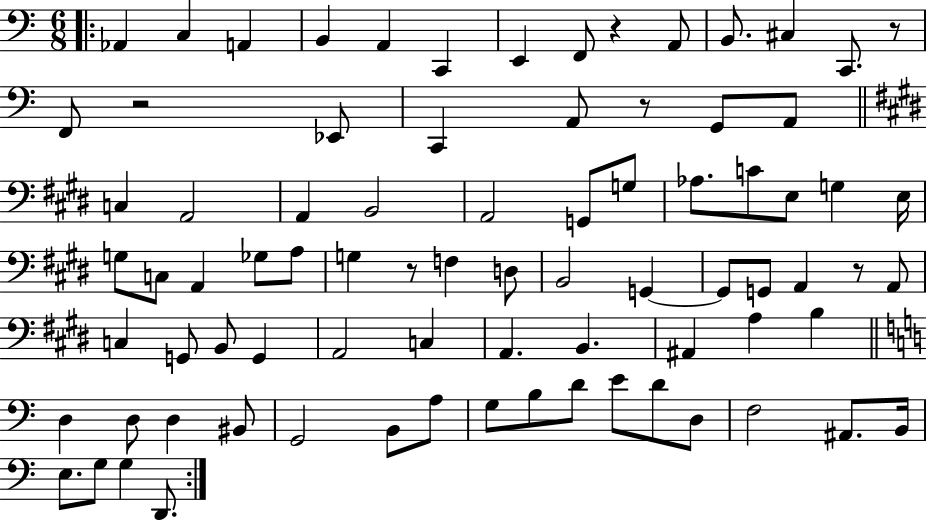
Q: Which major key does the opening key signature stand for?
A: C major